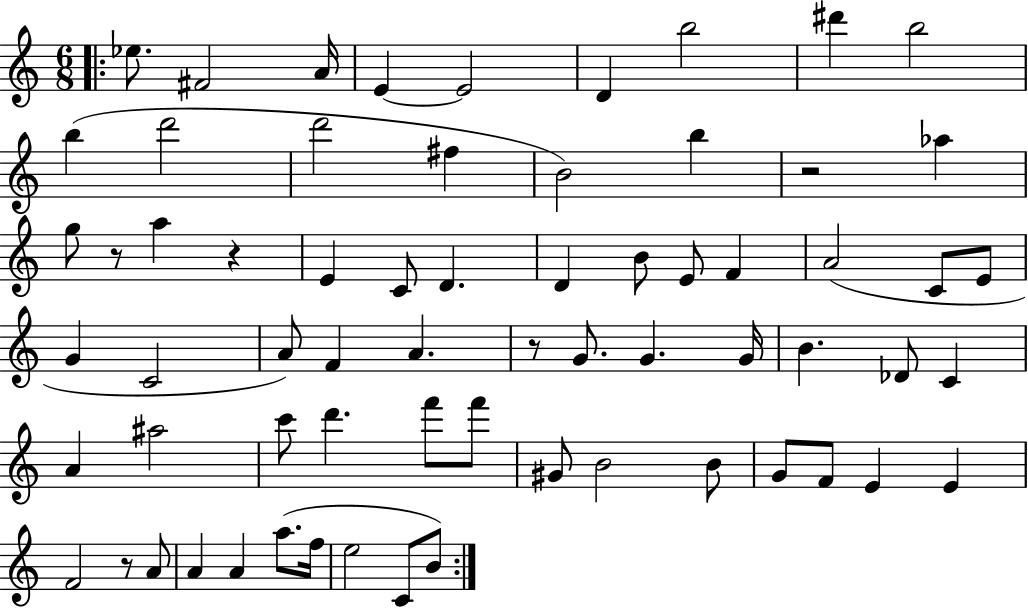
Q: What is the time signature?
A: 6/8